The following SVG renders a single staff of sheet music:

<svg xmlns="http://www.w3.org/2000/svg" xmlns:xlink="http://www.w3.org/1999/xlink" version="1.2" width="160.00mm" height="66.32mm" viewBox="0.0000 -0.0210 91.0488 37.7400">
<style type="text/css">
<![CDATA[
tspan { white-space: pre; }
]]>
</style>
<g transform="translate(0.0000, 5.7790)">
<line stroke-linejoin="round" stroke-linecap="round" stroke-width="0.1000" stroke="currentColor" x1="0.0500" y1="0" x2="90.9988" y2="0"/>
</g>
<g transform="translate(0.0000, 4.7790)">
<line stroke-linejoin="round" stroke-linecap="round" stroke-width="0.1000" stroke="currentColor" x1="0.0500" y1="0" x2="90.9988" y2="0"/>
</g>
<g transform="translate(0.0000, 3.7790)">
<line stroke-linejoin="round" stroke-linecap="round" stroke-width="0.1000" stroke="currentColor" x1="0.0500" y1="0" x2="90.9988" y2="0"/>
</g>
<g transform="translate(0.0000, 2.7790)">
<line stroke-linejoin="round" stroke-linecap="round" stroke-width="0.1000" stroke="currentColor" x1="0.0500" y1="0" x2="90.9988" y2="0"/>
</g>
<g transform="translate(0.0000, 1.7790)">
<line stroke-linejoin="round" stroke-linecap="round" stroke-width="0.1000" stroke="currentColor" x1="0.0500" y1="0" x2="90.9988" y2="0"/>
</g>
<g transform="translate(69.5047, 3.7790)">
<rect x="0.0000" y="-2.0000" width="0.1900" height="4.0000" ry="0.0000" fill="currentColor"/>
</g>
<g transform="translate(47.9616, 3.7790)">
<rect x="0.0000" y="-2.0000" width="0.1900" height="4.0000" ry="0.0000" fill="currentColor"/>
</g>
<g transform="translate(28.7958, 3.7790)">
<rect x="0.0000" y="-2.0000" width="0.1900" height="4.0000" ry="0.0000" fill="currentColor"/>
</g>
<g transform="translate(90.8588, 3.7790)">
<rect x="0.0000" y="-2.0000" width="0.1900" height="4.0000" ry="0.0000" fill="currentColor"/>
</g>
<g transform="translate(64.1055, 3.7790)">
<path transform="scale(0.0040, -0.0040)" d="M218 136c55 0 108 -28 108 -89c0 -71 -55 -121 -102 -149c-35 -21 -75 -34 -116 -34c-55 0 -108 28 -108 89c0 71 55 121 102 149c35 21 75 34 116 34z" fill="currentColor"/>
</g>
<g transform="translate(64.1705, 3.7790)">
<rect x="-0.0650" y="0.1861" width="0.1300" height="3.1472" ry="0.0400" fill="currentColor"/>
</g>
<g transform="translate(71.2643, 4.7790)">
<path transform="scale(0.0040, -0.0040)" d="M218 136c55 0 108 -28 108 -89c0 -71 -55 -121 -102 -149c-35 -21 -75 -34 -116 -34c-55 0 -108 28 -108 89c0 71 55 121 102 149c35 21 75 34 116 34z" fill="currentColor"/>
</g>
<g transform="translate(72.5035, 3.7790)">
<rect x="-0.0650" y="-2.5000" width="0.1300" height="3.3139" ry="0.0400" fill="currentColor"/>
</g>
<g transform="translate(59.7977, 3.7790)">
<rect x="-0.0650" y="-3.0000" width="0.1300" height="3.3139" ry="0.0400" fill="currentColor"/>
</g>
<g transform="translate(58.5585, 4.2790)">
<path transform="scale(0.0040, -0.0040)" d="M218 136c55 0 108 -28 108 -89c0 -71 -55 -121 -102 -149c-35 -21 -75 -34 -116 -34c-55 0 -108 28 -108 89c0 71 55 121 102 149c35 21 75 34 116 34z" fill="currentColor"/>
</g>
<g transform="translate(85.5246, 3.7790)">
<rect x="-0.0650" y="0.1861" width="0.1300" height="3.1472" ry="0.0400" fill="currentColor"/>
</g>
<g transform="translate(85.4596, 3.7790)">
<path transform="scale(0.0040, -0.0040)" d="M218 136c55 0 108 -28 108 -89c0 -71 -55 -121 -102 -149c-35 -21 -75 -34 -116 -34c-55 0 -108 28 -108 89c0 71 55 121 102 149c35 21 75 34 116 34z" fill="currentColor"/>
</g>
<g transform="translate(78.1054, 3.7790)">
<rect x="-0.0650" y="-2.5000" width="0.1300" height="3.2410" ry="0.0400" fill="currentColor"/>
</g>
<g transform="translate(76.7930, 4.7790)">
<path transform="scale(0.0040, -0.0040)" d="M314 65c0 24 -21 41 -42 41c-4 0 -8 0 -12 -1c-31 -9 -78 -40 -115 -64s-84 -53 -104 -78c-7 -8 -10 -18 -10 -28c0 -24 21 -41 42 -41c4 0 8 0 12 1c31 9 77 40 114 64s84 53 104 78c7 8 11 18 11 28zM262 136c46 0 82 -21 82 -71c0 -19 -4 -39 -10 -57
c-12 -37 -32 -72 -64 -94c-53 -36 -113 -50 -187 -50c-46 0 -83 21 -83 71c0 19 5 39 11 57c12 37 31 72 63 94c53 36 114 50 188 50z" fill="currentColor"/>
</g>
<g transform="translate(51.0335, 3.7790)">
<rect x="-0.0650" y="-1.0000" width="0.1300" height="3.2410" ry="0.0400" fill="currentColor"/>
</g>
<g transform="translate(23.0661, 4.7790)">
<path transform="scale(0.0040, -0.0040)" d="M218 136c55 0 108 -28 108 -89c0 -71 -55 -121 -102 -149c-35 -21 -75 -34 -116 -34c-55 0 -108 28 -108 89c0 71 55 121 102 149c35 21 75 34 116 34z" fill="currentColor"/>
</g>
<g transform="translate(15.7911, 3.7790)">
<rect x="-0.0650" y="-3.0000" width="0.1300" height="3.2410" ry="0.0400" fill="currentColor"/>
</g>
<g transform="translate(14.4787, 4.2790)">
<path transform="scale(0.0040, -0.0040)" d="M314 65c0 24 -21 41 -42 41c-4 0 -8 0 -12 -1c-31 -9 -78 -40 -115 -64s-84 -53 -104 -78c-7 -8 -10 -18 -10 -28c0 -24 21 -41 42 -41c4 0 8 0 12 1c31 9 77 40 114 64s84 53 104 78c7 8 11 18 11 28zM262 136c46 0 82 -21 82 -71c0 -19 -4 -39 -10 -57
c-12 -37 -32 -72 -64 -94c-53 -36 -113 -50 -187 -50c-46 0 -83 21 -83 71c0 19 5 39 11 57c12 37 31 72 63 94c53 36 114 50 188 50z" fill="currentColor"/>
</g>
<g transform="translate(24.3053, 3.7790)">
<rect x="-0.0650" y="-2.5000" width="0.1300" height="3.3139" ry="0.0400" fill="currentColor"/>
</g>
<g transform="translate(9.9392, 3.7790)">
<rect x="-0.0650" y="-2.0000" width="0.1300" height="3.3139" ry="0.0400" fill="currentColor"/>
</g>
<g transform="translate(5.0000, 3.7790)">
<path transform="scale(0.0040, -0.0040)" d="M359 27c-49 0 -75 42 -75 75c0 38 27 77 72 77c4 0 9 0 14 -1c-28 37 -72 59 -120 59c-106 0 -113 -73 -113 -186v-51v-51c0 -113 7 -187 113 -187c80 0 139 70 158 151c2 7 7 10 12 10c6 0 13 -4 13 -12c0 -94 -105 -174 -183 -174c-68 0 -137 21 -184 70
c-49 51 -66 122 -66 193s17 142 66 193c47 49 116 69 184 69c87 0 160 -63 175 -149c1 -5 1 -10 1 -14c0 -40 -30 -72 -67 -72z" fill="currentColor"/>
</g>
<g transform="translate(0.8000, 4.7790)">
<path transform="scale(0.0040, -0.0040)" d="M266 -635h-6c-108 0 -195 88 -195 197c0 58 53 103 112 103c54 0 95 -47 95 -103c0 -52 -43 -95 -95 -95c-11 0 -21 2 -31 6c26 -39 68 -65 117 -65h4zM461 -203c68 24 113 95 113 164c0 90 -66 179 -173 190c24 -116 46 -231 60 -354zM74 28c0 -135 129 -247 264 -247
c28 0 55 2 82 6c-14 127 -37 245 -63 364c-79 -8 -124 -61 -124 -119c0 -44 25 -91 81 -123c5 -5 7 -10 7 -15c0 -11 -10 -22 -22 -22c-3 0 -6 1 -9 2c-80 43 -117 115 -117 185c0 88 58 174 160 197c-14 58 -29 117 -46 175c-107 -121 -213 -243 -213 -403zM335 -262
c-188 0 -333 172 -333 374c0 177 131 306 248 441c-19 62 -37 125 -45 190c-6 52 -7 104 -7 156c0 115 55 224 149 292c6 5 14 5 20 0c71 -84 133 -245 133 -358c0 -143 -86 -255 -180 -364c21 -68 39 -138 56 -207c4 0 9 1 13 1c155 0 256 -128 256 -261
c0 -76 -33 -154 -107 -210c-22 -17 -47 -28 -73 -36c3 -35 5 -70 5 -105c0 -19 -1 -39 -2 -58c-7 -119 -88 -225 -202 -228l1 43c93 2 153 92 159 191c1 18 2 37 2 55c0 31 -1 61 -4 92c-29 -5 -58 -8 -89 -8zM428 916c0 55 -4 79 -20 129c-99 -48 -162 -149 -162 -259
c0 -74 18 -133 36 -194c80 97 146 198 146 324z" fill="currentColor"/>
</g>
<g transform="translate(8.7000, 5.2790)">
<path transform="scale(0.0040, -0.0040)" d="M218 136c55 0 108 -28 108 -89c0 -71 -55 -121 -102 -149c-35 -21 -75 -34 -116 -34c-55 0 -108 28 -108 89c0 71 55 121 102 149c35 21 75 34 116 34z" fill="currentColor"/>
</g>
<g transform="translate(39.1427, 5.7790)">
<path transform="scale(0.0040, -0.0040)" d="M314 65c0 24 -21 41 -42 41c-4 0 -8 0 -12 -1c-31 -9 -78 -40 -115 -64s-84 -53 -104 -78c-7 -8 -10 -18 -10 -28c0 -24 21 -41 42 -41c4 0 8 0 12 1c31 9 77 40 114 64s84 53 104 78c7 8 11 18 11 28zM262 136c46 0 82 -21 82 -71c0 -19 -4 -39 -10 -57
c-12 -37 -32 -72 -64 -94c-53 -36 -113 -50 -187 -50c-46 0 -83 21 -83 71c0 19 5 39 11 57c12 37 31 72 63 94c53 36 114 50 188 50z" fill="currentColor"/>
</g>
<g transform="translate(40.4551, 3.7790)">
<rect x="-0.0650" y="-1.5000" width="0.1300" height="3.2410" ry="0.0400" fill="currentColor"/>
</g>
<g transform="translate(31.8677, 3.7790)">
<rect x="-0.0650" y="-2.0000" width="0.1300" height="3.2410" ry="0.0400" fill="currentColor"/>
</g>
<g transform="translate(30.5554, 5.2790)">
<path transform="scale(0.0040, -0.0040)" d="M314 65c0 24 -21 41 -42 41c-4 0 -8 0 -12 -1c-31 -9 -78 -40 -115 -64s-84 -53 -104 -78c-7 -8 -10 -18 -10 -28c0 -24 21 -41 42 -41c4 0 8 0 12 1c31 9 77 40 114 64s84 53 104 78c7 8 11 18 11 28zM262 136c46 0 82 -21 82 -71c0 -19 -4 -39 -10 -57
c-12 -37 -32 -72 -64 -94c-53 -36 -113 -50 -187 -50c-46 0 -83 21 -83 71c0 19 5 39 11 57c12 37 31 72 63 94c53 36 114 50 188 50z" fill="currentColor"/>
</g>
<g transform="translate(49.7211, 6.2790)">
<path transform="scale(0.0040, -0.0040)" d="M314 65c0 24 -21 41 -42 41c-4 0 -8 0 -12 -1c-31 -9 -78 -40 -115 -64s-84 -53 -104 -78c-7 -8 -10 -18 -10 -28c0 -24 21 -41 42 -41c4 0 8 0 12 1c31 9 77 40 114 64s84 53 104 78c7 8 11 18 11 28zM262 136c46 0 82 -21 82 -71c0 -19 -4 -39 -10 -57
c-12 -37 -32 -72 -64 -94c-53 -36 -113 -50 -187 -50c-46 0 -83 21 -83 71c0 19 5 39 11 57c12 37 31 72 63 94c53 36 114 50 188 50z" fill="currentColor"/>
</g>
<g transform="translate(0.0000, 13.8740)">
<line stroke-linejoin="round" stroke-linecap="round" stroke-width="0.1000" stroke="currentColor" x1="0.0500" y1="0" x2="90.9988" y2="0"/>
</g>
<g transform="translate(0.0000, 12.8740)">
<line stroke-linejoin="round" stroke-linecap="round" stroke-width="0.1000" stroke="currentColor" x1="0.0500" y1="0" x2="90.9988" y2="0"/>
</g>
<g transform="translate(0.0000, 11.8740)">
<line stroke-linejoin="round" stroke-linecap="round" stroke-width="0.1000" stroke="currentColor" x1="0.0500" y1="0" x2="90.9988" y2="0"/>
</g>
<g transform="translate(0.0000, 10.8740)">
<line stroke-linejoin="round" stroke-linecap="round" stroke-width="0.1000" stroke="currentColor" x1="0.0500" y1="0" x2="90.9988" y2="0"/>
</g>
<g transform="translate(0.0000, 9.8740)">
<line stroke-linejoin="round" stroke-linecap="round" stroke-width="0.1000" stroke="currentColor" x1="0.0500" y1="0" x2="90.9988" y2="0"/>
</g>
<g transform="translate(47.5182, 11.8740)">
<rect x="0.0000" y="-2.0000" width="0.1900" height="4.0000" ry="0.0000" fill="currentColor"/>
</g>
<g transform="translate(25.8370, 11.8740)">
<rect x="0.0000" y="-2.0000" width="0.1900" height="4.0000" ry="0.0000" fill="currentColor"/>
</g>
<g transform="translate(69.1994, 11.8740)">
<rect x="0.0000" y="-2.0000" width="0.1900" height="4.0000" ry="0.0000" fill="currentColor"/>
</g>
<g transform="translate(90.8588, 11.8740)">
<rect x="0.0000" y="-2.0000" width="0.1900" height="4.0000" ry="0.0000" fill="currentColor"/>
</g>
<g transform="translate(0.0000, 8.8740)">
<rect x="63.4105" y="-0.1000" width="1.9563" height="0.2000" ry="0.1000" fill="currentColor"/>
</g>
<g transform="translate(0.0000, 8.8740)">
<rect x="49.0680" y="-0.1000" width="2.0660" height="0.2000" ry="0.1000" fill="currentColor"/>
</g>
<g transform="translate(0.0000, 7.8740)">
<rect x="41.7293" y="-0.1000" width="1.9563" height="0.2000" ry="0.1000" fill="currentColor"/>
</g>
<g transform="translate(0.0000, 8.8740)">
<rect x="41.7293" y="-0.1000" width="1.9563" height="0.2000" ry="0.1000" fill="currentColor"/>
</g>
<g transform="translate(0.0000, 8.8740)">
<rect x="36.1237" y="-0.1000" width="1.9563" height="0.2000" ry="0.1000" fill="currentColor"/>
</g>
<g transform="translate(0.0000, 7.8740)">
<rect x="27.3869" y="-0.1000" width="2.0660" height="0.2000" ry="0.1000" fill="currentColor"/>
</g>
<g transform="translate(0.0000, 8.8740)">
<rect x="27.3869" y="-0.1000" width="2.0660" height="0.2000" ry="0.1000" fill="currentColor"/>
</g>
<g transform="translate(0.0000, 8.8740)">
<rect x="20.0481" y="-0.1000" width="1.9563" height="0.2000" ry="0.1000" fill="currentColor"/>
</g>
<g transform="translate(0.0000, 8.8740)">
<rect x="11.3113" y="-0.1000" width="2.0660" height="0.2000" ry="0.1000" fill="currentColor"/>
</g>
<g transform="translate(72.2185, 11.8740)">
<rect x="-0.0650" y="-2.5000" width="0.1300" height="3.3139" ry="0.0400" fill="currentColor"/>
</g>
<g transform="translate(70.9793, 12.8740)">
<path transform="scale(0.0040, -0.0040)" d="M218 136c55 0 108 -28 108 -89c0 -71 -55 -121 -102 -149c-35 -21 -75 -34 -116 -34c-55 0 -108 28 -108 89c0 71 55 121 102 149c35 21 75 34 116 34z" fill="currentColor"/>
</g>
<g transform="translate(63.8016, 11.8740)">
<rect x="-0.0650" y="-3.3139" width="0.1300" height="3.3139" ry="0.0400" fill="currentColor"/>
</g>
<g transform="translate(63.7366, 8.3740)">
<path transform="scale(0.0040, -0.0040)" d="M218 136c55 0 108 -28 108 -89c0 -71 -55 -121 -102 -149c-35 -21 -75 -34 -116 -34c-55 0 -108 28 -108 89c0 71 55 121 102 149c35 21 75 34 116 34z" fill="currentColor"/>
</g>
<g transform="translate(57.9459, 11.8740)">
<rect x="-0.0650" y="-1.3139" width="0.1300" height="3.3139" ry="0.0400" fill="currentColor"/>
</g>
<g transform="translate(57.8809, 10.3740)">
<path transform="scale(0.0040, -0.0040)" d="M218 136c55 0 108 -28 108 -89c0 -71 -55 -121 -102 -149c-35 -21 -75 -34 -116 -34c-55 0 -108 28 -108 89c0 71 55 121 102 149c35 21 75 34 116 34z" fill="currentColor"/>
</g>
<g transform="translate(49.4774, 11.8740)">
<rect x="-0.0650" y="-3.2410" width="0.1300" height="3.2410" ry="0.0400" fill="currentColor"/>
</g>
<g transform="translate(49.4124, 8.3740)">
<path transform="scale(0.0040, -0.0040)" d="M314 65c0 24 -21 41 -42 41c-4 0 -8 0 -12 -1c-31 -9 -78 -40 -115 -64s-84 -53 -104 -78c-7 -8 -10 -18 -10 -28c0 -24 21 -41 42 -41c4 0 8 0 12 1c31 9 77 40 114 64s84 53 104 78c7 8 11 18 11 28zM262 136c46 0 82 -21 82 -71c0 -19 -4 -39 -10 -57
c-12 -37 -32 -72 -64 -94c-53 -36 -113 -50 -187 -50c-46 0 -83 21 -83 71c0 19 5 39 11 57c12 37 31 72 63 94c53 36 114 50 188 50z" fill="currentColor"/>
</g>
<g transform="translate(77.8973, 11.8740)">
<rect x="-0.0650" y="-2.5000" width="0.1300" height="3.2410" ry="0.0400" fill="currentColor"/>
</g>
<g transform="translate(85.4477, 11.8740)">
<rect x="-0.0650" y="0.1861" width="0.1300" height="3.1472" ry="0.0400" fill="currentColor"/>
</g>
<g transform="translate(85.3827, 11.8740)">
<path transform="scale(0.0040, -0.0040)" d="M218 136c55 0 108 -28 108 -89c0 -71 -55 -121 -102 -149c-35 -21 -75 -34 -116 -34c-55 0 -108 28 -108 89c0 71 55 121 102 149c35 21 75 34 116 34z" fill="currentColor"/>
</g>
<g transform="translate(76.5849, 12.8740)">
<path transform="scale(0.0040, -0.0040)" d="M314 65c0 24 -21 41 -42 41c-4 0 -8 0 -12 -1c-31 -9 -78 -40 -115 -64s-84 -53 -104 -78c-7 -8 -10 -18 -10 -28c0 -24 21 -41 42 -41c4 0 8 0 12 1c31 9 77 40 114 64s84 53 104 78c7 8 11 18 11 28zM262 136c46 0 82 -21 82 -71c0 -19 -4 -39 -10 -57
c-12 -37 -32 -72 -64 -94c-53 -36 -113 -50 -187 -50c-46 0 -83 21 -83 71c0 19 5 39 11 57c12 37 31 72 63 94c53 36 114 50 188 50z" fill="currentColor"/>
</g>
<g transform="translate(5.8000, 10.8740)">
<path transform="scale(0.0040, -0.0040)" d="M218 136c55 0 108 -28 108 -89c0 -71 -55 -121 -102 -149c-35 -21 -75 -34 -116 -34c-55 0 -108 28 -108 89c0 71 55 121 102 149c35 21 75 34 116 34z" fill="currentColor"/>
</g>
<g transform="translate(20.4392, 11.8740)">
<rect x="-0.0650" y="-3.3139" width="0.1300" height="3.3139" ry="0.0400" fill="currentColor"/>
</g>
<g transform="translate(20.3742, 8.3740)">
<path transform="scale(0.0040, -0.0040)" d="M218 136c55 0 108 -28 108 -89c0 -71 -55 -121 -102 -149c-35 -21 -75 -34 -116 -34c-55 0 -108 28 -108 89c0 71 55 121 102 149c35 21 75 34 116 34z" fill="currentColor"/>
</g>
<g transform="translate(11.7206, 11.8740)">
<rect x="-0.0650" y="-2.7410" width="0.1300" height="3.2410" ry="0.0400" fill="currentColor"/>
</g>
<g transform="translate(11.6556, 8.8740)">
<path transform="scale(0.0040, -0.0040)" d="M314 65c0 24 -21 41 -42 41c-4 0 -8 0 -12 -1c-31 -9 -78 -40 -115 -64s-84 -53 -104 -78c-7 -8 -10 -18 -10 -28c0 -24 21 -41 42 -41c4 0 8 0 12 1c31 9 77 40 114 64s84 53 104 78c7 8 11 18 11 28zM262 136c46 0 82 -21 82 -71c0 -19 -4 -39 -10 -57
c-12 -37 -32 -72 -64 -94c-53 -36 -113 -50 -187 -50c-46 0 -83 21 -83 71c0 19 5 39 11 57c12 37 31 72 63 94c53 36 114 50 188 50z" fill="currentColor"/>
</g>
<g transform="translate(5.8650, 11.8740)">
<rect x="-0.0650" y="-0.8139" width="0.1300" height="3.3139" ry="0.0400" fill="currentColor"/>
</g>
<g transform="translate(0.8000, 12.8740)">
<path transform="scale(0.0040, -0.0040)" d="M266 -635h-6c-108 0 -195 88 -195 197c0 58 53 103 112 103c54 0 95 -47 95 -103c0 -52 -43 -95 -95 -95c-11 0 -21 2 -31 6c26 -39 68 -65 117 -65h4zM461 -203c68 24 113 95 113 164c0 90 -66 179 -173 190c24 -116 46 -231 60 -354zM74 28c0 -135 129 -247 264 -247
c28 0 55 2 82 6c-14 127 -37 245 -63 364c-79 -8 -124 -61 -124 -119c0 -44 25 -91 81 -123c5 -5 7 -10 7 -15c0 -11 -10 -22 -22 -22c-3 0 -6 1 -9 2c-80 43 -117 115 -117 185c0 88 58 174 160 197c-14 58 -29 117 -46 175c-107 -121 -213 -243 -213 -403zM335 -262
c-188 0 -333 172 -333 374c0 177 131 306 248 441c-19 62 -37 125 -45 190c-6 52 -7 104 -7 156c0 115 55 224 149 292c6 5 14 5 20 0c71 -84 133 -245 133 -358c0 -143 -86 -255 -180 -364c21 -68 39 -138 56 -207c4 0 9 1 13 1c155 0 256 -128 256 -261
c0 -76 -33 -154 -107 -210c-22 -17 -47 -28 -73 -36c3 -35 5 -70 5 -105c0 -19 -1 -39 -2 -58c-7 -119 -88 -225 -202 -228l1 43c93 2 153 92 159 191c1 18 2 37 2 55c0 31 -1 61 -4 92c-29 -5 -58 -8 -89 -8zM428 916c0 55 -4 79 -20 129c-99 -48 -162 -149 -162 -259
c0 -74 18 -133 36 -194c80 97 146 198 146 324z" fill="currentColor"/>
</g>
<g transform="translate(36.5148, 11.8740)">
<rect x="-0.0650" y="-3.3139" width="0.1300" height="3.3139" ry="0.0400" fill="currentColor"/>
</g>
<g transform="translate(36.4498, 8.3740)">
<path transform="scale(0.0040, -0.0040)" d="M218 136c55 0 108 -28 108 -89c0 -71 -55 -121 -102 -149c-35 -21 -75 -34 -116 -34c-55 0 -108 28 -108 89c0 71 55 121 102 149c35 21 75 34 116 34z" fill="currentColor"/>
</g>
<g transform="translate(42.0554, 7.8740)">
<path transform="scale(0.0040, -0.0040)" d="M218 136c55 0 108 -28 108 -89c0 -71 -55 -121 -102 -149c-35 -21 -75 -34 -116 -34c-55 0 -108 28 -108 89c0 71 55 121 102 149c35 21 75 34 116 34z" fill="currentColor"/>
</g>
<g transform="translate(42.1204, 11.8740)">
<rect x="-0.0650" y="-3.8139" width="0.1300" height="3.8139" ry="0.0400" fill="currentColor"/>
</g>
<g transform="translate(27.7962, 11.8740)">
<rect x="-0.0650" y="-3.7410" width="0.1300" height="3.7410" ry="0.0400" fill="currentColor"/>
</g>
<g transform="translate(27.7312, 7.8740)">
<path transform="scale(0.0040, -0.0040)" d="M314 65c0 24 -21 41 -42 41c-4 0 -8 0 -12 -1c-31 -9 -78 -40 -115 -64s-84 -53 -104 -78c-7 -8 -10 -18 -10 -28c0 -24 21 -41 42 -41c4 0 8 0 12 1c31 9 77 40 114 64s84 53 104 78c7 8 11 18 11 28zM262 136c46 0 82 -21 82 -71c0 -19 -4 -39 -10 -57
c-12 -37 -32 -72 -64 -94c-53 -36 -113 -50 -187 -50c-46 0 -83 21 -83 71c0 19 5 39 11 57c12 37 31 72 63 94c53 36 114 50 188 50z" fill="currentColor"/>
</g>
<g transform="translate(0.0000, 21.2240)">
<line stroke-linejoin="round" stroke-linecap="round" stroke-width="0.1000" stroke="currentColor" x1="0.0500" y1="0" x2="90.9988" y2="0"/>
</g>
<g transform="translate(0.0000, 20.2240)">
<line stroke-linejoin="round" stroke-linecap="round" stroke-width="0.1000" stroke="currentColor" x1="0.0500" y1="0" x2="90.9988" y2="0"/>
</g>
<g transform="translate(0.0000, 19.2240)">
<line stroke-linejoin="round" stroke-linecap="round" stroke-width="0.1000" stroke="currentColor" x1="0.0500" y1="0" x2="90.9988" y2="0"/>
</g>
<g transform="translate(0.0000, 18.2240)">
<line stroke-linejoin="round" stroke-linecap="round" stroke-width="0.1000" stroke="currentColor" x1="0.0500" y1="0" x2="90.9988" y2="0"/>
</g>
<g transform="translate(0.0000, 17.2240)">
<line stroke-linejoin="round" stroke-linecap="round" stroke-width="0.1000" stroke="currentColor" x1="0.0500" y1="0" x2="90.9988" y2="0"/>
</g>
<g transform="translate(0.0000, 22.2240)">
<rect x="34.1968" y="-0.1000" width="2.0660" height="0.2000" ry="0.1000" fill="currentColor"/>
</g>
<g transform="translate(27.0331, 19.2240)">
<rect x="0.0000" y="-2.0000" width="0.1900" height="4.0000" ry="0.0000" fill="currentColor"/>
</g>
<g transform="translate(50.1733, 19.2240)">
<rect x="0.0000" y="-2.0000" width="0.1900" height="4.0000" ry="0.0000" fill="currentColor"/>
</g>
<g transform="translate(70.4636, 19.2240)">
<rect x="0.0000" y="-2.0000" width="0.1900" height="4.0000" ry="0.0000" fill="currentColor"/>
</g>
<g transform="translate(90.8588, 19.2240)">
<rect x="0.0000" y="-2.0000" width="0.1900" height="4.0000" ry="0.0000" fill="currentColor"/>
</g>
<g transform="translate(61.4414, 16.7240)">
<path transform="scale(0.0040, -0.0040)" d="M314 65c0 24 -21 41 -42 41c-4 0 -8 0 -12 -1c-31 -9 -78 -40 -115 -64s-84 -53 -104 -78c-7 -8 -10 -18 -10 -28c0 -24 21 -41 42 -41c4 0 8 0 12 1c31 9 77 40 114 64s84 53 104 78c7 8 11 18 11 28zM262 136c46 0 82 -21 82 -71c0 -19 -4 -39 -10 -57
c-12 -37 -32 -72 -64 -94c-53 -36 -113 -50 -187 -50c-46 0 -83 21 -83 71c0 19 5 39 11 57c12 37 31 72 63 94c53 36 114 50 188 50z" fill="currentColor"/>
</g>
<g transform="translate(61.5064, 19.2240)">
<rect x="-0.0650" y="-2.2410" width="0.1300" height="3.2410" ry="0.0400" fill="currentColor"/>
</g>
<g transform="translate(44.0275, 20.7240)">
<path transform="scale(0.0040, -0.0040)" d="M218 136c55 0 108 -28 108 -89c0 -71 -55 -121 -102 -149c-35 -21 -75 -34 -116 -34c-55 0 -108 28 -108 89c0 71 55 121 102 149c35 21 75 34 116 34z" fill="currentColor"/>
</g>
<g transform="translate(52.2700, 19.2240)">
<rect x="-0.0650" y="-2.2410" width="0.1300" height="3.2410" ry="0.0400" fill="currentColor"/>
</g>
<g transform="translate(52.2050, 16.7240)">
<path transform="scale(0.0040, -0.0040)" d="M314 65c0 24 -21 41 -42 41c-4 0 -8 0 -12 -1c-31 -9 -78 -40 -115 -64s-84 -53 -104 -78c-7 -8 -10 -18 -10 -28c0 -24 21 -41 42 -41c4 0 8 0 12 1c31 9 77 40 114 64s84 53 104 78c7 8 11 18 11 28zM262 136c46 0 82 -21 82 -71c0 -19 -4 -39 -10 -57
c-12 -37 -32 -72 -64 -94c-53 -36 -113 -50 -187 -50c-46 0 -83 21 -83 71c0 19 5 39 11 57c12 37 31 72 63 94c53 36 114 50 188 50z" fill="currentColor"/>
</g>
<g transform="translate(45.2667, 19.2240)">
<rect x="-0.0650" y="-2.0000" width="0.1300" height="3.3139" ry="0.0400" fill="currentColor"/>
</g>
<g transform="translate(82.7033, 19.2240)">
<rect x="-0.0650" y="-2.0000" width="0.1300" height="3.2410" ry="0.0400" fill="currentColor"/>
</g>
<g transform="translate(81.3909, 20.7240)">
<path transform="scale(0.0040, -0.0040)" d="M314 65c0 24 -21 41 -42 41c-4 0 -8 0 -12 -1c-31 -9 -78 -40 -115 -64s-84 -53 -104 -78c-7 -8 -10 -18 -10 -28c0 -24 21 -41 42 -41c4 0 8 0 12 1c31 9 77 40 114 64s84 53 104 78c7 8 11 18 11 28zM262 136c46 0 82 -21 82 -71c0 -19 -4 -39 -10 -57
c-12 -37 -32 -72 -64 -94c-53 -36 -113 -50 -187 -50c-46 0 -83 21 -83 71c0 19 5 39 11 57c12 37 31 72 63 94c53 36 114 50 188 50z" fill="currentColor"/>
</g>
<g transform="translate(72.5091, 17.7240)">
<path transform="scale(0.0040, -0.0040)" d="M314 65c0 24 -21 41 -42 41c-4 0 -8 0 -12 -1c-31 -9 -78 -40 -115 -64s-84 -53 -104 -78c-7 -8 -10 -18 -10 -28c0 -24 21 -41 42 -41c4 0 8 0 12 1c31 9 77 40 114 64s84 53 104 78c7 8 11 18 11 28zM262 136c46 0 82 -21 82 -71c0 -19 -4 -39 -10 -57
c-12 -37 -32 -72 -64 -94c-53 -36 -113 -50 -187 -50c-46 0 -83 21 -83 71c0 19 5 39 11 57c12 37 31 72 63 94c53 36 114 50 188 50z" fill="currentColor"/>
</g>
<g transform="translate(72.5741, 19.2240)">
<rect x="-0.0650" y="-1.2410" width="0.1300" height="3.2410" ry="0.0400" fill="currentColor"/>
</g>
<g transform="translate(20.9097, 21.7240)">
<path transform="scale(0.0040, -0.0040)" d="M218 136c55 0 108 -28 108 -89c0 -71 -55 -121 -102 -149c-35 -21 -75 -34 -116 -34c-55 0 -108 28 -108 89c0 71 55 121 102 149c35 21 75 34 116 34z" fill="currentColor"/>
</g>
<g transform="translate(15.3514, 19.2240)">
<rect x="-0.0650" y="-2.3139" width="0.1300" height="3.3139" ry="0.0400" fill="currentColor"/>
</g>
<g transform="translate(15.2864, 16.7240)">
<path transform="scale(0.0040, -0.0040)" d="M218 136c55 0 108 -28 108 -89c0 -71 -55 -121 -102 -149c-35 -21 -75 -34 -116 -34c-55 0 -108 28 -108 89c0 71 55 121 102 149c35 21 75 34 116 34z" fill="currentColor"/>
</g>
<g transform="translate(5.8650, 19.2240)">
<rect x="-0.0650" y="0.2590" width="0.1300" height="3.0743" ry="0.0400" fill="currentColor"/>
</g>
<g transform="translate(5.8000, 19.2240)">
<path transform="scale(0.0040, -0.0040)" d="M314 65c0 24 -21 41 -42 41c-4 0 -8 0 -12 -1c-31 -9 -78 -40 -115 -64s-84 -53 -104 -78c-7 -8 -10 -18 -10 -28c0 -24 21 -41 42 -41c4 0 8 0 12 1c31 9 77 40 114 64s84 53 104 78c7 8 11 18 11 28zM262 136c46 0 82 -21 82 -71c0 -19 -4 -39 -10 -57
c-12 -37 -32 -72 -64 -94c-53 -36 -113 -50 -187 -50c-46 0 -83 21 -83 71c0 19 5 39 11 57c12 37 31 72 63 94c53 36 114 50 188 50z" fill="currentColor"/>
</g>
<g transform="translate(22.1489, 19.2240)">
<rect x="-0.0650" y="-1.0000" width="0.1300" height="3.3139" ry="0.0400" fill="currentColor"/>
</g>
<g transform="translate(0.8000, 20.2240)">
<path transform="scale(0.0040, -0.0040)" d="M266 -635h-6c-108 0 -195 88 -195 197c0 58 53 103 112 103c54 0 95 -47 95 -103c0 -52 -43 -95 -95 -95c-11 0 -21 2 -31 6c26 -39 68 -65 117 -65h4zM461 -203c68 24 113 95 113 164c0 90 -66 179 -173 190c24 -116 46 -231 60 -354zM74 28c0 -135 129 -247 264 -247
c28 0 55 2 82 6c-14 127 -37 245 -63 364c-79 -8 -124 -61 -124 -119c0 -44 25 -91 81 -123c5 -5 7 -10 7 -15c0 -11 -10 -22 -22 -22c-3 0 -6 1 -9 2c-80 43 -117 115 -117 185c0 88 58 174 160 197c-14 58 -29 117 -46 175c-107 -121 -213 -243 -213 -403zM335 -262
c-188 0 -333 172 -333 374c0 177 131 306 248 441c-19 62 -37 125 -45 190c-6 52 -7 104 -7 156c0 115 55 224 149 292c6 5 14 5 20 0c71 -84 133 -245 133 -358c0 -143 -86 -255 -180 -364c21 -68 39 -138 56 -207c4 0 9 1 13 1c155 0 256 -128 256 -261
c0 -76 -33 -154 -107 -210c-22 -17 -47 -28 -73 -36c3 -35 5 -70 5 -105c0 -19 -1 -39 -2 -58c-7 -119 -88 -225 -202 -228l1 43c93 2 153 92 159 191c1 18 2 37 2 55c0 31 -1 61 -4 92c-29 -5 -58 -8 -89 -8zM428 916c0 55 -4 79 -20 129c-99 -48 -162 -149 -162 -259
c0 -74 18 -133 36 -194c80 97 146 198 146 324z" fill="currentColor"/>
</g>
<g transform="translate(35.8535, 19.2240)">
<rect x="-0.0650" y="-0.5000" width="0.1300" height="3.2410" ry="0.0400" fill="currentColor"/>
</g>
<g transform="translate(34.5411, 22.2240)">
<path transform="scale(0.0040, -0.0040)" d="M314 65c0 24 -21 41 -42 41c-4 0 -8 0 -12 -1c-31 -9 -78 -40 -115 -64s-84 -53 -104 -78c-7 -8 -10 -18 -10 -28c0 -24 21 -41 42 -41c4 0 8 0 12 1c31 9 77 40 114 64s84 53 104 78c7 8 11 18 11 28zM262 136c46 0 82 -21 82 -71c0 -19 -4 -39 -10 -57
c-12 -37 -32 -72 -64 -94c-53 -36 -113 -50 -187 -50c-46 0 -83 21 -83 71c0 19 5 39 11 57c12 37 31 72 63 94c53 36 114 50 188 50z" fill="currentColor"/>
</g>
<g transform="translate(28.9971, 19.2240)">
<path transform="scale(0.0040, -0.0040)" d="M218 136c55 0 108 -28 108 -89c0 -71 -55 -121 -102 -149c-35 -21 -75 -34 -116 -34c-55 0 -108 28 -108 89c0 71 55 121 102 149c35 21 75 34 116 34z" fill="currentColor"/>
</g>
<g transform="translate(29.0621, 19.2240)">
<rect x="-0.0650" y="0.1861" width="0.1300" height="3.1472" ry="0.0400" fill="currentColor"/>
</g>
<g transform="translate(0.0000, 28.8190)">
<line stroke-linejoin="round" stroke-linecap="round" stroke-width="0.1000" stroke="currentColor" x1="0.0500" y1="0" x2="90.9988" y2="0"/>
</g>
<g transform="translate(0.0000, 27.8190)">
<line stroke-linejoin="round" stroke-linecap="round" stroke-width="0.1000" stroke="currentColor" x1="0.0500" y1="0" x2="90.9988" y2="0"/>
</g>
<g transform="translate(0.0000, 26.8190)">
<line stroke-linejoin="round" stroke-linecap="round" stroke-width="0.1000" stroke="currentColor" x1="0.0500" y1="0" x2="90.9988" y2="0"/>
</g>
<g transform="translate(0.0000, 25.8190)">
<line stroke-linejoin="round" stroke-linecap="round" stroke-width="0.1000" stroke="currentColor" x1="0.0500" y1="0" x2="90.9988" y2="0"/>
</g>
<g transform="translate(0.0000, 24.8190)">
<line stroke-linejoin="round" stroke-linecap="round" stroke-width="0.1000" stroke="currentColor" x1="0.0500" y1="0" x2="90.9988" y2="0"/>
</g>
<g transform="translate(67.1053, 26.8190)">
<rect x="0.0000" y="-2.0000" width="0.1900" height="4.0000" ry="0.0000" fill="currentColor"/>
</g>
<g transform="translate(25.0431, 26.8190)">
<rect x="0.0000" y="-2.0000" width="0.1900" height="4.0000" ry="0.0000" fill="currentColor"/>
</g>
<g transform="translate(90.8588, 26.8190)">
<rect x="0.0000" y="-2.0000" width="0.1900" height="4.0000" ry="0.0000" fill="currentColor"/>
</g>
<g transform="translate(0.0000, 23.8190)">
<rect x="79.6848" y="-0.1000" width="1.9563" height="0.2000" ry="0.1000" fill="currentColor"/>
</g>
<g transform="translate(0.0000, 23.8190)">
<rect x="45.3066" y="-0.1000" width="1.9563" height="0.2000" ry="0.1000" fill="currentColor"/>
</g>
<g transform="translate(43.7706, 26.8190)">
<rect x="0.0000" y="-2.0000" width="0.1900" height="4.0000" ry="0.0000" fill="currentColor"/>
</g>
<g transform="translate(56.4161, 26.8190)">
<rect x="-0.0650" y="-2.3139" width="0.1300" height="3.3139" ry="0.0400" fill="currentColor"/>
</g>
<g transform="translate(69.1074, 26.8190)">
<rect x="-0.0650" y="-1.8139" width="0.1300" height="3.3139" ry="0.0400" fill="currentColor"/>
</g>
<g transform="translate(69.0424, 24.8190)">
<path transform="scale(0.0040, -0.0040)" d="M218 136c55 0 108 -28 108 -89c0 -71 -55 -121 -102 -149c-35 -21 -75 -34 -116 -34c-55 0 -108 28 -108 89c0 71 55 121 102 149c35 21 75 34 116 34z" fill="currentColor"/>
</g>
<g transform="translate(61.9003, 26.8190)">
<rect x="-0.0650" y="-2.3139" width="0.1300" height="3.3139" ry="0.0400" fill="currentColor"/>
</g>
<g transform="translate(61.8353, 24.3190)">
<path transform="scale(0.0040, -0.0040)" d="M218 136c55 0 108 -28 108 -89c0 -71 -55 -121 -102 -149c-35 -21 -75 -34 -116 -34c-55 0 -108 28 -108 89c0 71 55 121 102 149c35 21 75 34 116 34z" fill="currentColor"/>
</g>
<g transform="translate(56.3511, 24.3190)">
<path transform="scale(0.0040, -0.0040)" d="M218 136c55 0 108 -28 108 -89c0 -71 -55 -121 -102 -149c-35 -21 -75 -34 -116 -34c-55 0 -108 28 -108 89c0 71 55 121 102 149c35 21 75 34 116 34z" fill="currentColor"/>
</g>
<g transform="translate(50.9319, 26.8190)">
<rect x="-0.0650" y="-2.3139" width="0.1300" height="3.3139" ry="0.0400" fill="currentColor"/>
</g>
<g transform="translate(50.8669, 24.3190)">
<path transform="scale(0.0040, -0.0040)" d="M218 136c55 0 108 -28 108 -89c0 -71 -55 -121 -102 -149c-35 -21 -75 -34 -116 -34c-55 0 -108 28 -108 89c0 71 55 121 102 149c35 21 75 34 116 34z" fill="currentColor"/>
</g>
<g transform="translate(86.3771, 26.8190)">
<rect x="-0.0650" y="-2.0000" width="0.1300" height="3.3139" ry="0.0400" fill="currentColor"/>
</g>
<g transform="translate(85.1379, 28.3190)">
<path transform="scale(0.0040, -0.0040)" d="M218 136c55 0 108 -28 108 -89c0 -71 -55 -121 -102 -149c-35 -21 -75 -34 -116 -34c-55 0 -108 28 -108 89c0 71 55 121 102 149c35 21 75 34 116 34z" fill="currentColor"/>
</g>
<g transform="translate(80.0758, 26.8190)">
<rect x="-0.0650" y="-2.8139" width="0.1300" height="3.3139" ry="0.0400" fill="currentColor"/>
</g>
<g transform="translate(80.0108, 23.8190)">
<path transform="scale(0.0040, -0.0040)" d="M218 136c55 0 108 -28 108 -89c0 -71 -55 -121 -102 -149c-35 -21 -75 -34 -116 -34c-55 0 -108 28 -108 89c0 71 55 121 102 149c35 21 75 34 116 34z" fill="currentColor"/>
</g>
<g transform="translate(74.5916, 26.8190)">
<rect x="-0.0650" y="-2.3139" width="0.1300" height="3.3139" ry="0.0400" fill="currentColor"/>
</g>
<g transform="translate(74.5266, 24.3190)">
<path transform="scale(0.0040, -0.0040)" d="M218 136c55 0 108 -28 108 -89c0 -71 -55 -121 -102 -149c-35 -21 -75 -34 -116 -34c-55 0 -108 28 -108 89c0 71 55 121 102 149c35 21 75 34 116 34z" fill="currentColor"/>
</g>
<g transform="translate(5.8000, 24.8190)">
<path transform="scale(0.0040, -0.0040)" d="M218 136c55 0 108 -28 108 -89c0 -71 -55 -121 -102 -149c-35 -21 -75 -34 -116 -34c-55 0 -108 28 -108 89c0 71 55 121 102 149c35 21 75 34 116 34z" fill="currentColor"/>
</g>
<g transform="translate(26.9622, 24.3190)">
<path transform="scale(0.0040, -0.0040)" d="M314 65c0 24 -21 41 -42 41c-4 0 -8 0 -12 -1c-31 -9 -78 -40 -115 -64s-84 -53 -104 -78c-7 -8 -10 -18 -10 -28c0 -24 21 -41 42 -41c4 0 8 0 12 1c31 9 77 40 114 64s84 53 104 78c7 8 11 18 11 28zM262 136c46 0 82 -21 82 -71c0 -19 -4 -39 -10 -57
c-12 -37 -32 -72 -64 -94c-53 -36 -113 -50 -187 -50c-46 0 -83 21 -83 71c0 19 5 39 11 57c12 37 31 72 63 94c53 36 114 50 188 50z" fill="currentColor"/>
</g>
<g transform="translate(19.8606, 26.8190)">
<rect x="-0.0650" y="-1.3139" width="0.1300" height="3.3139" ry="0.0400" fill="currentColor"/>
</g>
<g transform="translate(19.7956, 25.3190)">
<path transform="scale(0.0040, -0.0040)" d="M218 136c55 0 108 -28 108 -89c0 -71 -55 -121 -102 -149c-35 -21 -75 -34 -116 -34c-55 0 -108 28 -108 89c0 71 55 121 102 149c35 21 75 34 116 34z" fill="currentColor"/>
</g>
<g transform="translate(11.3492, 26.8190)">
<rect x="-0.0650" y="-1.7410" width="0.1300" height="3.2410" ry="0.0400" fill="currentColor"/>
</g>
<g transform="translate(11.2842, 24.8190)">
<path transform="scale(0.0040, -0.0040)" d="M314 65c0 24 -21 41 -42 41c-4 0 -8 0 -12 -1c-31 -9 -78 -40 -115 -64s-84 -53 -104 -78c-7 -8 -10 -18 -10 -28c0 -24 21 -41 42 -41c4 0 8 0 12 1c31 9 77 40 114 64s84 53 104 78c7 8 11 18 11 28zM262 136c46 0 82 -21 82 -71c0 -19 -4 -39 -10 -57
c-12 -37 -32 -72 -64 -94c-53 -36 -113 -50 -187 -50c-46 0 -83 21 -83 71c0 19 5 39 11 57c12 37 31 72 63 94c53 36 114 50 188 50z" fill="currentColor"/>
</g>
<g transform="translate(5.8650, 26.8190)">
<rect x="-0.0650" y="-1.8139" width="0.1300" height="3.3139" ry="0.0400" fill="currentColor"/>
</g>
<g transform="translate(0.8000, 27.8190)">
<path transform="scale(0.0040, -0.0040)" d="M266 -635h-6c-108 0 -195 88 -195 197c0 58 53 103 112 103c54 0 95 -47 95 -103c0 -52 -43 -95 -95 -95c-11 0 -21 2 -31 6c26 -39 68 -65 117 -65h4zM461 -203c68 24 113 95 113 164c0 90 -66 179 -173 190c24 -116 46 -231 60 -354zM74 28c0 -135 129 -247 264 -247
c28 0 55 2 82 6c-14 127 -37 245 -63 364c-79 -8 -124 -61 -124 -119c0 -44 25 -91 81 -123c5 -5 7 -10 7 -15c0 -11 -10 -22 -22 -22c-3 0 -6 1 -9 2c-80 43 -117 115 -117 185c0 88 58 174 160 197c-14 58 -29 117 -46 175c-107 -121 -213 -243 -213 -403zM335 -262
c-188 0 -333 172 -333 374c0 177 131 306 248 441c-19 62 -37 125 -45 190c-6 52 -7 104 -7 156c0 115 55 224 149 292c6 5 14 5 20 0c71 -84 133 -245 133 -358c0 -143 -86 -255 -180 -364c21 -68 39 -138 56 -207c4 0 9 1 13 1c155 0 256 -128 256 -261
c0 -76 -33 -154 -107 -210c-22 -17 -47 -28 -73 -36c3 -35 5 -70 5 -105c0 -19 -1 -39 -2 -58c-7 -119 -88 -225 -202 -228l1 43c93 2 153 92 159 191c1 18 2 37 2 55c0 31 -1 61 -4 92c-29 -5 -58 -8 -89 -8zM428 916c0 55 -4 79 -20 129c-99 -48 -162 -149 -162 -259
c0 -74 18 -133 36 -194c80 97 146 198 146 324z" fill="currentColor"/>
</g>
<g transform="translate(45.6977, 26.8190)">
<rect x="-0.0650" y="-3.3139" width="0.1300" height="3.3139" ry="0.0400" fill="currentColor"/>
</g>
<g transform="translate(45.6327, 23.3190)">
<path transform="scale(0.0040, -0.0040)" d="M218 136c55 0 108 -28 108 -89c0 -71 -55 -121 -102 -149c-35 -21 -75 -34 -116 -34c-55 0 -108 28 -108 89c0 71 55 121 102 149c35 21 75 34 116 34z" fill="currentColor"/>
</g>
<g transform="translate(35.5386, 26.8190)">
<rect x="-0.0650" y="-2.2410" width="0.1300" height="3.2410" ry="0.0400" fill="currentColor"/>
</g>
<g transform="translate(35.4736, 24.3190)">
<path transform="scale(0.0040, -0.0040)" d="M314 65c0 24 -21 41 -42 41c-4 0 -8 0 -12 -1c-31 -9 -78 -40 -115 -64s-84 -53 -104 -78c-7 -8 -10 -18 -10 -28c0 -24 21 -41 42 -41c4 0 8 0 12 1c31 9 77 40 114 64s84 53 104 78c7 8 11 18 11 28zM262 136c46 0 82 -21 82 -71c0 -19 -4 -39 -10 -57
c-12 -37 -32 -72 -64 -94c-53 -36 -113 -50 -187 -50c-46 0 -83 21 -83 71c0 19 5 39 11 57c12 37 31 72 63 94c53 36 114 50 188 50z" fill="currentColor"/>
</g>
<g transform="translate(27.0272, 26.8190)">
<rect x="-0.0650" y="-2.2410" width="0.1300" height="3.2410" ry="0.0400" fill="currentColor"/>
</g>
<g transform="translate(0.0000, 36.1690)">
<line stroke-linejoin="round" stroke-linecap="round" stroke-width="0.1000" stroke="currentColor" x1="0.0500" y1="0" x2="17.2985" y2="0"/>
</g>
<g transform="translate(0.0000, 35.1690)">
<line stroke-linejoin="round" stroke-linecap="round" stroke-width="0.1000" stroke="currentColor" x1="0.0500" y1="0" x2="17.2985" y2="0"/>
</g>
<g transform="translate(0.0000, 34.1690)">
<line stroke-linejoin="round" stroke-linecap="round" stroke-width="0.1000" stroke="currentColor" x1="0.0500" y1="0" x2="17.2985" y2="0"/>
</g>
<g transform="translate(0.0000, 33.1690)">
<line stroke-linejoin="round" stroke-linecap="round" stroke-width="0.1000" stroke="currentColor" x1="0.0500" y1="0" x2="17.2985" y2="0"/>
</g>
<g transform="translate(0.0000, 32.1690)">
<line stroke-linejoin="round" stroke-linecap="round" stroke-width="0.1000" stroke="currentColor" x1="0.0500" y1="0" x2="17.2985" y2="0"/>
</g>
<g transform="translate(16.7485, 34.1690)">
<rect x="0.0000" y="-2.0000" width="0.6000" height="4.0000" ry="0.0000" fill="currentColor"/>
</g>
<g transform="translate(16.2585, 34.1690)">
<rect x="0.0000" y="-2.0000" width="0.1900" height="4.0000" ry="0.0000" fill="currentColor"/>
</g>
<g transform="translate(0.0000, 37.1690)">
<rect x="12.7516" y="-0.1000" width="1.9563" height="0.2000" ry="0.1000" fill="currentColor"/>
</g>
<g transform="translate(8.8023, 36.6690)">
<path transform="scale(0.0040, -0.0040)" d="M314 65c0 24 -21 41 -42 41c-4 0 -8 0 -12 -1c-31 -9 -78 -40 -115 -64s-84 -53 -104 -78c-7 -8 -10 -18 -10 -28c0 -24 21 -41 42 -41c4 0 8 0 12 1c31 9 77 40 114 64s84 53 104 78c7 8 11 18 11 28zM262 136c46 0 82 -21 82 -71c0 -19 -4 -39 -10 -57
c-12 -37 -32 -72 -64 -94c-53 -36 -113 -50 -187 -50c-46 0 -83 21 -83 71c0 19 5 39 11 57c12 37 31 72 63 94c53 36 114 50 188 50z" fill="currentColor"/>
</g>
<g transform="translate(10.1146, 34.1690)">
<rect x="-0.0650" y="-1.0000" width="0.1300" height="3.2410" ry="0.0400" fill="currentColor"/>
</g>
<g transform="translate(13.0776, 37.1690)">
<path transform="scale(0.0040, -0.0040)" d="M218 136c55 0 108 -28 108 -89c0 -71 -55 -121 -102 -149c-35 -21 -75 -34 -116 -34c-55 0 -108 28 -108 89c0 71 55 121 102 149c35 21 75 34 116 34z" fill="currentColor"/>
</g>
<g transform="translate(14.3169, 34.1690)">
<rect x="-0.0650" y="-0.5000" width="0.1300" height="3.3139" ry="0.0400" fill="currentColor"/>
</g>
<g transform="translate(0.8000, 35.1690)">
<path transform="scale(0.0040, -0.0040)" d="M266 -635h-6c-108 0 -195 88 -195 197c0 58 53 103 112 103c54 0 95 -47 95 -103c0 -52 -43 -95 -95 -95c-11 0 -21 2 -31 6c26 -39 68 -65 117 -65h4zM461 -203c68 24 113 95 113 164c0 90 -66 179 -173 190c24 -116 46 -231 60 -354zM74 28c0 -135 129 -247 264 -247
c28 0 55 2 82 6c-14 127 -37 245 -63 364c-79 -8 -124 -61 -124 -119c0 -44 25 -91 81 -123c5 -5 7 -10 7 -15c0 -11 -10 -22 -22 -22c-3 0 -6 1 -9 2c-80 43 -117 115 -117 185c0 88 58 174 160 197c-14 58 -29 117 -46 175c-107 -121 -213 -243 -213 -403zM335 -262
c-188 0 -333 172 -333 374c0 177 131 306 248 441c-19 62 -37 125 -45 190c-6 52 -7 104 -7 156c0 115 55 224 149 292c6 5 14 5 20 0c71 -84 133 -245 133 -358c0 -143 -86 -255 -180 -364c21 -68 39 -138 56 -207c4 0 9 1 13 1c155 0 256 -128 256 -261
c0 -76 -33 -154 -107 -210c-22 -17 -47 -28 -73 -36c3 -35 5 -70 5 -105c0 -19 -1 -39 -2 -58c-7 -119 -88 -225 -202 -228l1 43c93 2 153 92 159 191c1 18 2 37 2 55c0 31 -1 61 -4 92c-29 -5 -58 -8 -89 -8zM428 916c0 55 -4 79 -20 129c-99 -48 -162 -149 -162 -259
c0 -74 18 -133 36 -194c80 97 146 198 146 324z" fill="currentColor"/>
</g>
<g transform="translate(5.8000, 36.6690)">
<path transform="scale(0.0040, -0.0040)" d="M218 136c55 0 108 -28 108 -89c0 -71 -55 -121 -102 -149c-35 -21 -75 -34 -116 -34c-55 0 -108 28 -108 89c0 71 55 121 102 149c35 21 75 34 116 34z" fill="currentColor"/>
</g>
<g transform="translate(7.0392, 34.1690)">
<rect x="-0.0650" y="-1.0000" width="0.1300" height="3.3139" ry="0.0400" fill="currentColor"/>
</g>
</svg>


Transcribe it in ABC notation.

X:1
T:
M:C
L:1/8
K:C
F2 A4 G2 | F4 E4 | D4 A2 B2 | G2 G4 B2 |
d2 a4 b2 | c'4 b2 c'2 | b4 e2 b2 | G2 G4 B2 |
B4 g2 D2 | B2 C4 F2 | g4 g4 | e4 F4 |
f2 f4 e2 | g4 g4 | b2 g2 g2 g2 | f2 g2 a2 F2 |
D2 D4 C2 |]